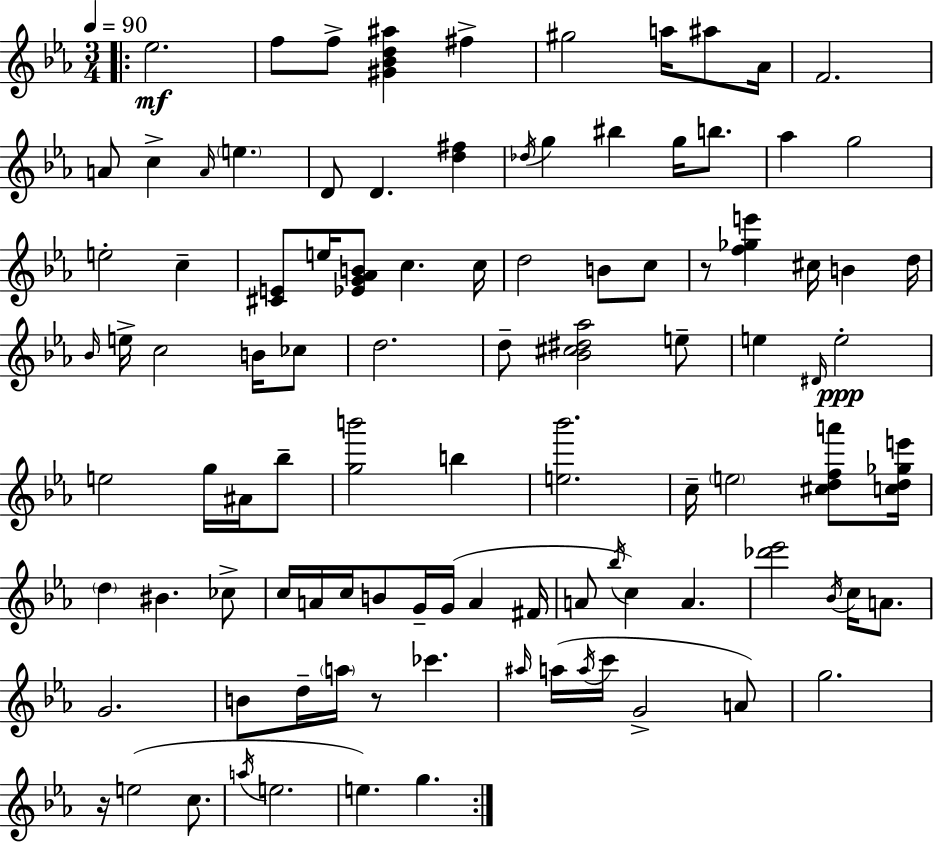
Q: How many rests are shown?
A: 3